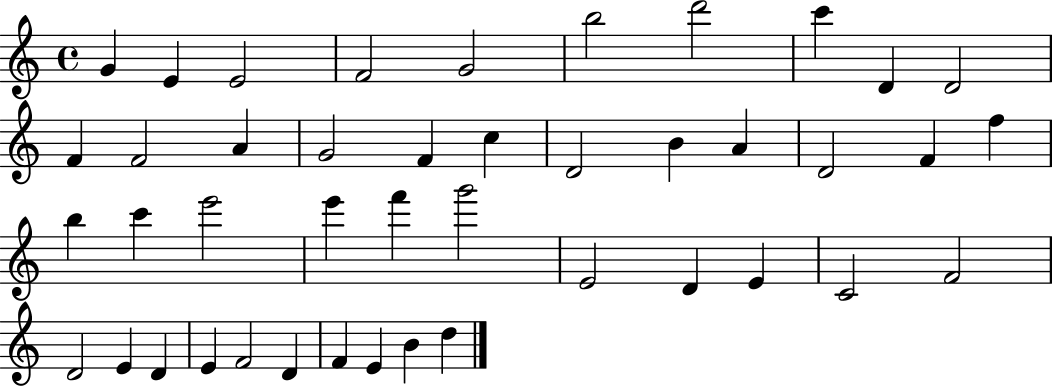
X:1
T:
M:C
L:1/8
K:C
G2 E2 E4 | F4 G4 | b4 d'4 | c'2 D2 D4 |
F2 F4 A2 | G4 F2 c2 | D4 B2 A2 | D4 F2 f2 |
b2 c'2 e'4 | e'2 f'2 g'4 | E4 D2 E2 | C4 F4 |
D4 E2 D2 | E2 F4 D2 | F2 E2 B2 d2 |]